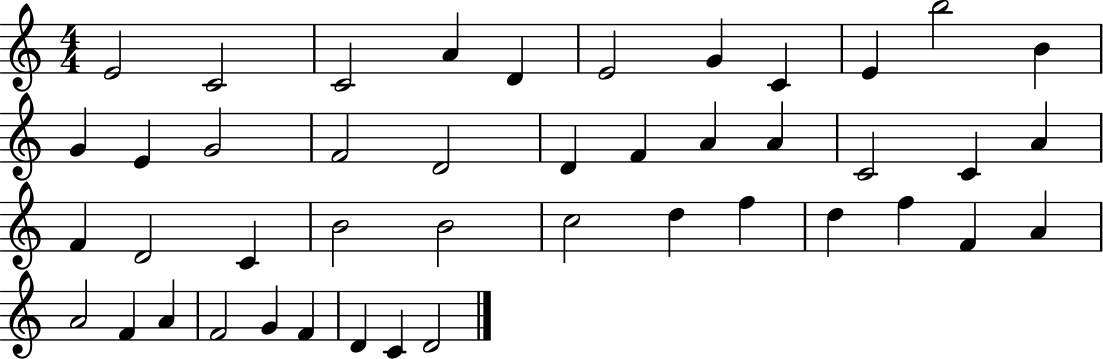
{
  \clef treble
  \numericTimeSignature
  \time 4/4
  \key c \major
  e'2 c'2 | c'2 a'4 d'4 | e'2 g'4 c'4 | e'4 b''2 b'4 | \break g'4 e'4 g'2 | f'2 d'2 | d'4 f'4 a'4 a'4 | c'2 c'4 a'4 | \break f'4 d'2 c'4 | b'2 b'2 | c''2 d''4 f''4 | d''4 f''4 f'4 a'4 | \break a'2 f'4 a'4 | f'2 g'4 f'4 | d'4 c'4 d'2 | \bar "|."
}